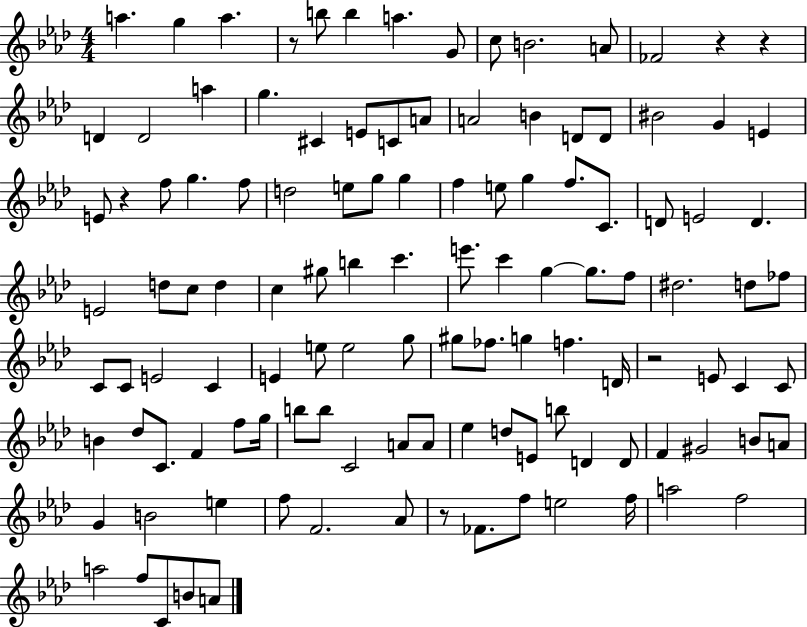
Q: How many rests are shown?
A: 6